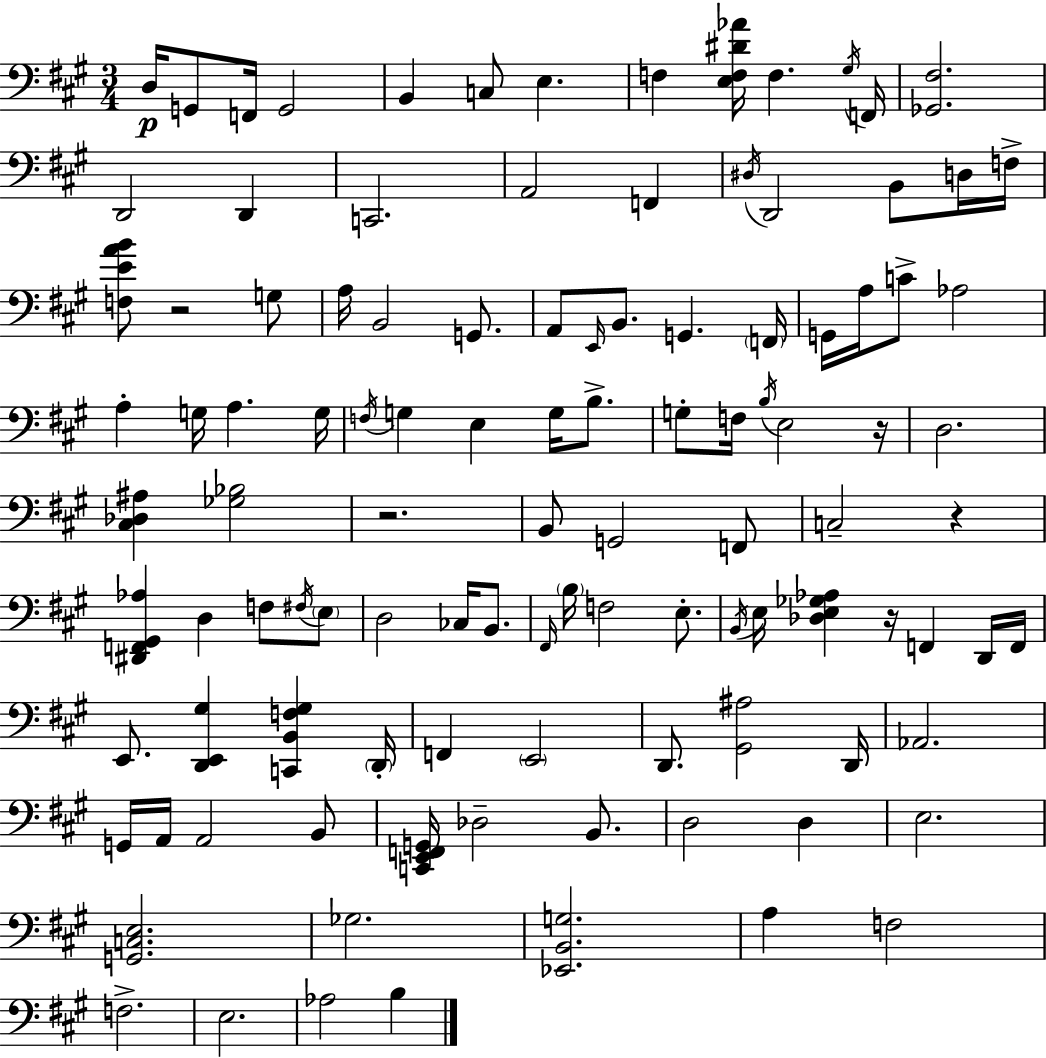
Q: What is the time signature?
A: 3/4